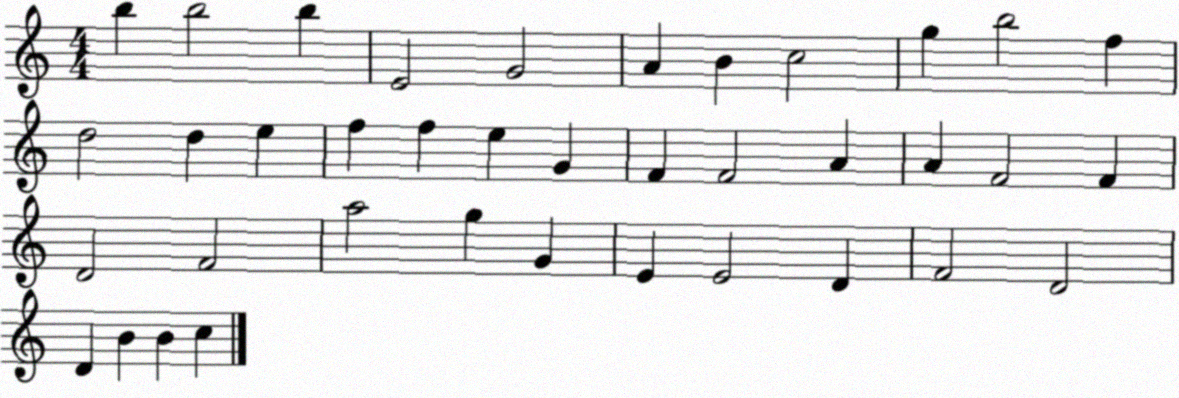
X:1
T:
M:4/4
L:1/8
K:C
b2 b4 b2 | E4 G4 | A2 B2 c4 | g2 b4 f2 |
d4 d2 e2 | f2 f2 e2 G2 | F2 F4 A2 | A2 F4 F2 |
D4 F4 | a4 g2 G2 | E2 E4 D2 | F4 D4 |
D2 B2 B2 c2 |]